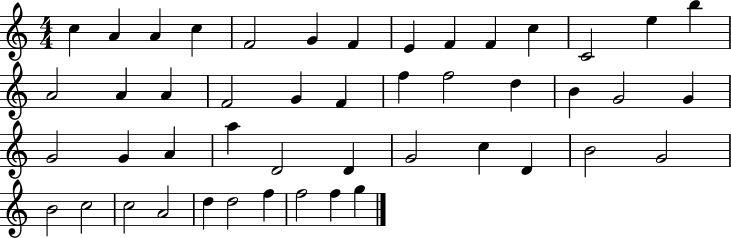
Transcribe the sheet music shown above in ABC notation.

X:1
T:
M:4/4
L:1/8
K:C
c2 A2 A2 c2 | F4 G2 F2 | E2 F2 F2 c2 | C4 e2 b2 |
A4 A2 A2 | F4 G2 F2 | f2 f4 d2 | B2 G4 G2 |
G4 G2 A2 | a2 D4 D2 | G4 c2 D2 | B4 G4 |
B4 c4 | c4 A4 | d2 d4 f2 | f4 f2 g2 |]